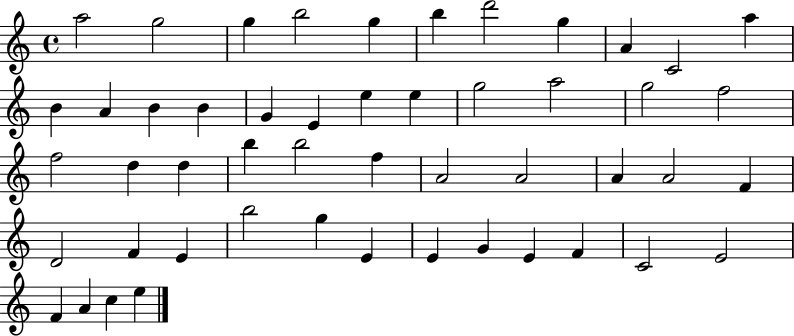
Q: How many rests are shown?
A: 0